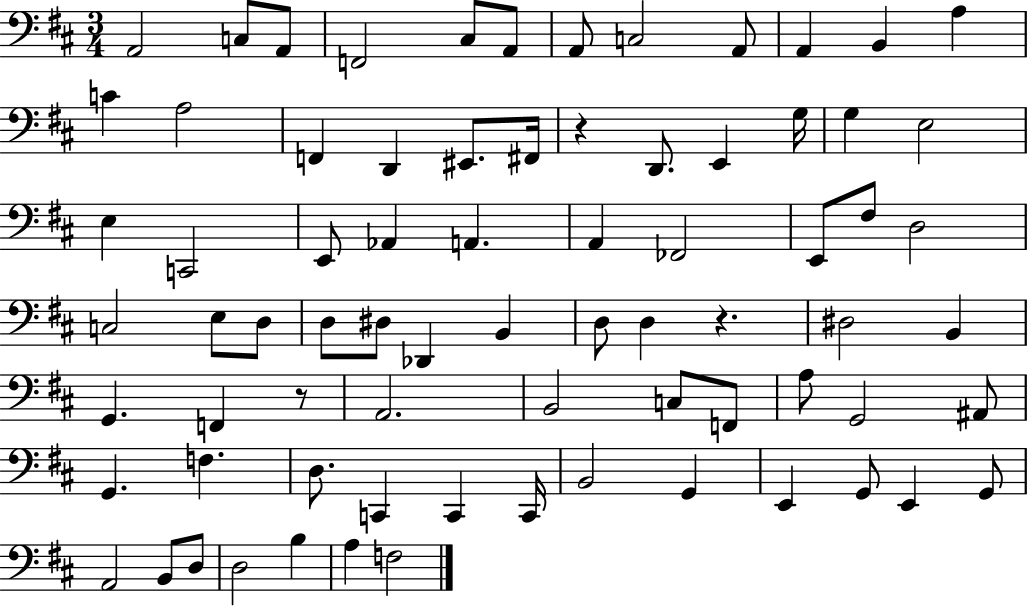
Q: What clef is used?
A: bass